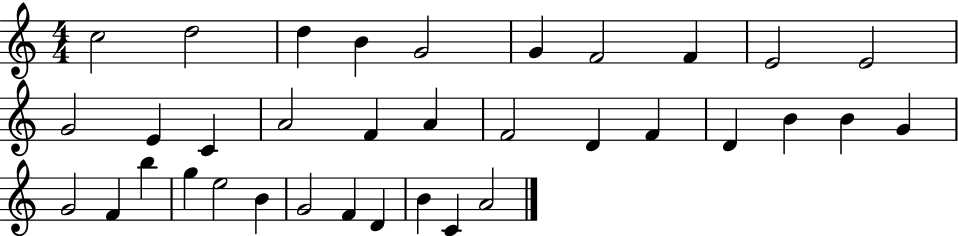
{
  \clef treble
  \numericTimeSignature
  \time 4/4
  \key c \major
  c''2 d''2 | d''4 b'4 g'2 | g'4 f'2 f'4 | e'2 e'2 | \break g'2 e'4 c'4 | a'2 f'4 a'4 | f'2 d'4 f'4 | d'4 b'4 b'4 g'4 | \break g'2 f'4 b''4 | g''4 e''2 b'4 | g'2 f'4 d'4 | b'4 c'4 a'2 | \break \bar "|."
}